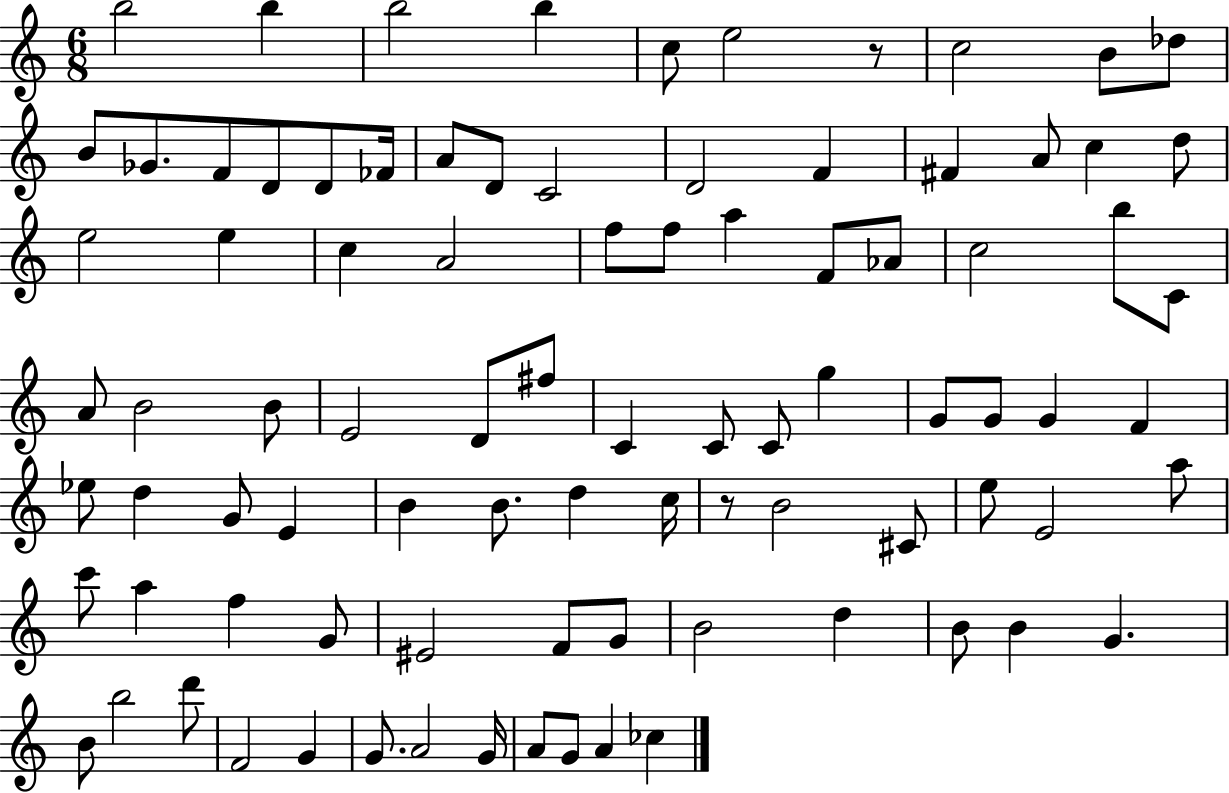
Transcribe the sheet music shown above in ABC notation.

X:1
T:
M:6/8
L:1/8
K:C
b4 b2 | b4 b2 | c e4 z | c4 B _d |
B _G3/2 F D D _F/2 | A D C4 | D4 F2 | ^F2 A c2 d |
e4 e2 | c2 A4 | f f a2 F _A | c4 b C |
A B4 B | E4 D ^f | C2 C C g2 | G G G2 F2 |
_e d2 G =E2 | B2 B3/2 d2 c/2 | z B4 ^C | e E4 a |
c' a2 f2 G | ^E4 F G | B4 d2 | B B2 G3 |
B b4 d' | F4 G2 | G3/2 A4 G/2 | A G A2 _c2 |]